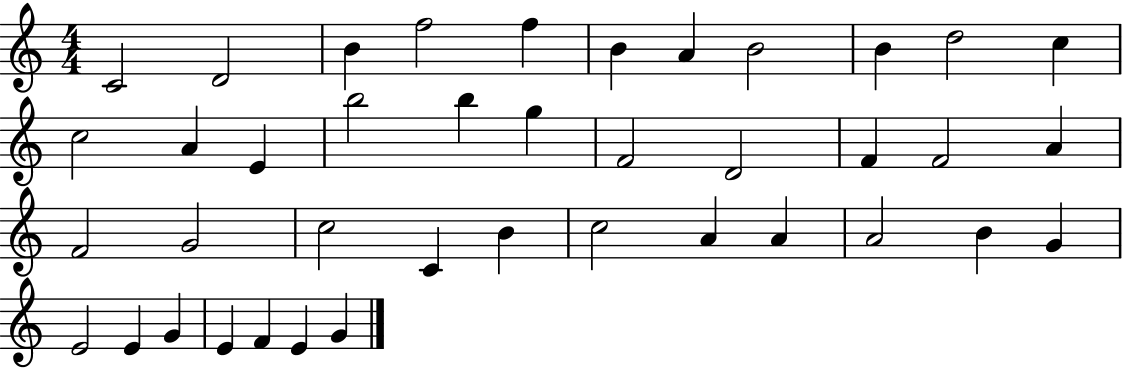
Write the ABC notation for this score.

X:1
T:
M:4/4
L:1/8
K:C
C4 D4 | B2 f4 f2 | B2 A2 B4 | B2 d4 c2 |
c4 A2 E2 | b4 b2 g2 | F4 D4 | F2 F4 A2 |
F4 G4 | c4 C2 B2 | c4 A2 A2 | A4 B2 G2 |
E4 E2 G2 | E2 F2 E2 G2 |]